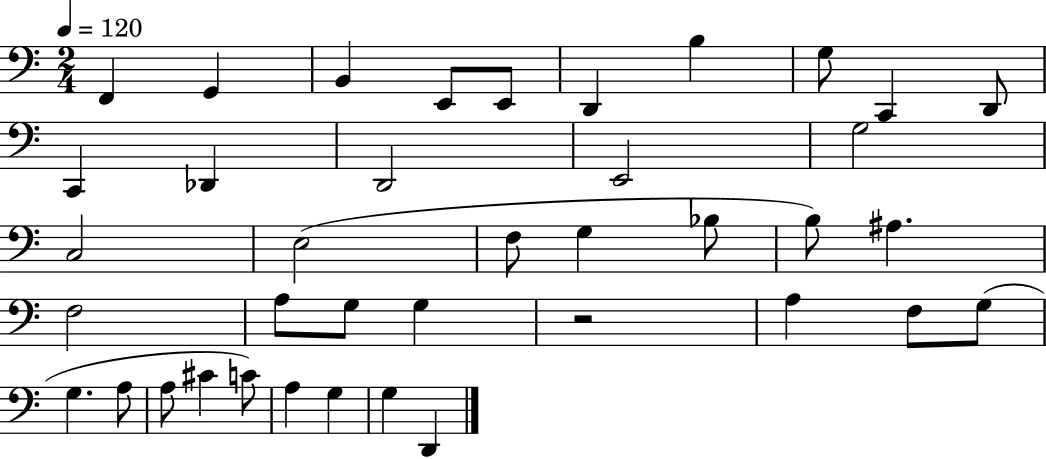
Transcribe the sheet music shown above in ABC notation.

X:1
T:
M:2/4
L:1/8
Q:1/4=120
K:C clef=bass
F,,2 G,,2 | B,,2 E,, E,, | D,,2 B,2 | G, C,,2 D,, |
C,,2 _D,,2 | D,,4 | E,,4 | G,4 |
C,4 | (E,4 | F, G,2 _B, | B,) ^A,3 |
F,4 | A, G, G,2 | z4 | A,2 F, (G, |
G,3 A, | A, ^C2 =C) | A,2 G,2 | G,2 D,,2 |]